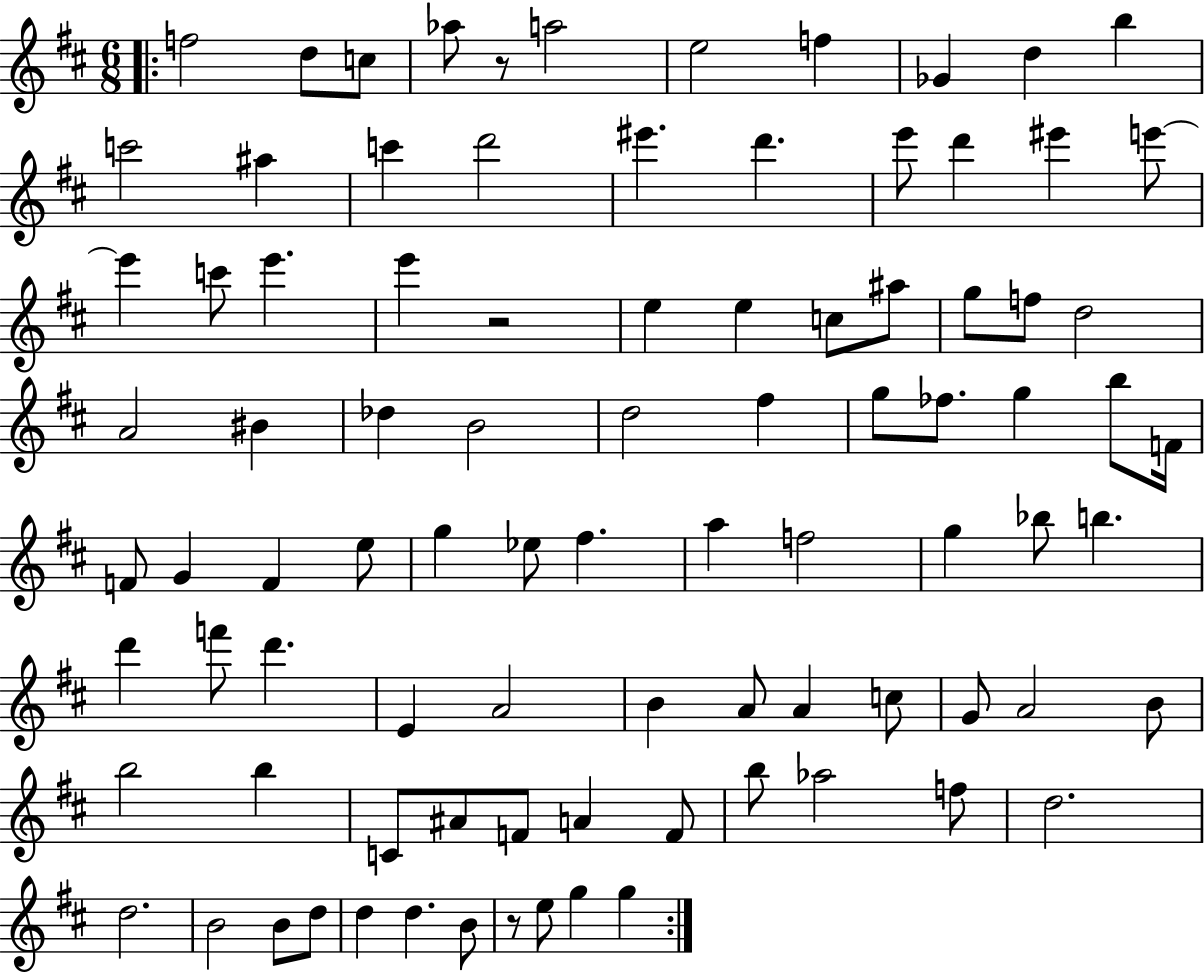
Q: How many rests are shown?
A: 3